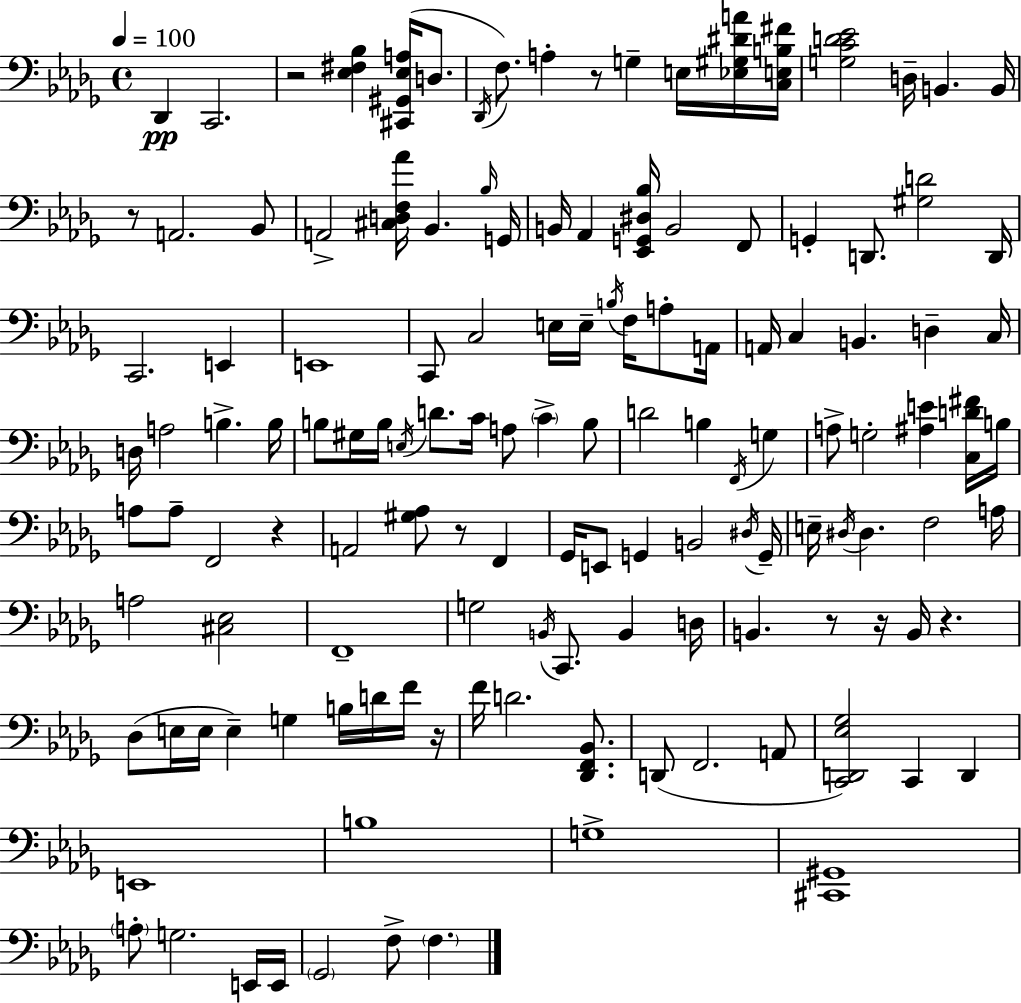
Db2/q C2/h. R/h [Eb3,F#3,Bb3]/q [C#2,G#2,Eb3,A3]/s D3/e. {Db2/s} F3/e. A3/q R/e G3/q E3/s [Eb3,G#3,D#4,A4]/s [C3,E3,B3,F#4]/s [G3,C4,D4,Eb4]/h D3/s B2/q. B2/s R/e A2/h. Bb2/e A2/h [C#3,D3,F3,Ab4]/s Bb2/q. {Bb3/s} G2/s B2/s Ab2/q [Eb2,G2,D#3,Bb3]/s B2/h F2/e G2/q D2/e. [G#3,D4]/h D2/s C2/h. E2/q E2/w C2/e C3/h E3/s E3/s {B3/s} F3/s A3/e A2/s A2/s C3/q B2/q. D3/q C3/s D3/s A3/h B3/q. B3/s B3/e G#3/s B3/s {E3/s} D4/e. C4/s A3/e C4/q B3/e D4/h B3/q {F2/s} G3/q A3/e G3/h [A#3,E4]/q [C3,D4,F#4]/s B3/s A3/e A3/e F2/h R/q A2/h [G#3,Ab3]/e R/e F2/q Gb2/s E2/e G2/q B2/h {D#3/s} G2/s E3/s {D#3/s} D#3/q. F3/h A3/s A3/h [C#3,Eb3]/h F2/w G3/h {B2/s} C2/e. B2/q D3/s B2/q. R/e R/s B2/s R/q. Db3/e E3/s E3/s E3/q G3/q B3/s D4/s F4/s R/s F4/s D4/h. [Db2,F2,Bb2]/e. D2/e F2/h. A2/e [C2,D2,Eb3,Gb3]/h C2/q D2/q E2/w B3/w G3/w [C#2,G#2]/w A3/e G3/h. E2/s E2/s Gb2/h F3/e F3/q.